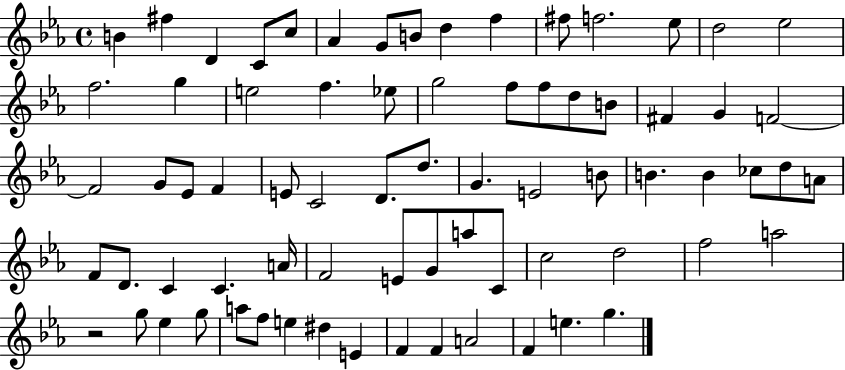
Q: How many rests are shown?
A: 1